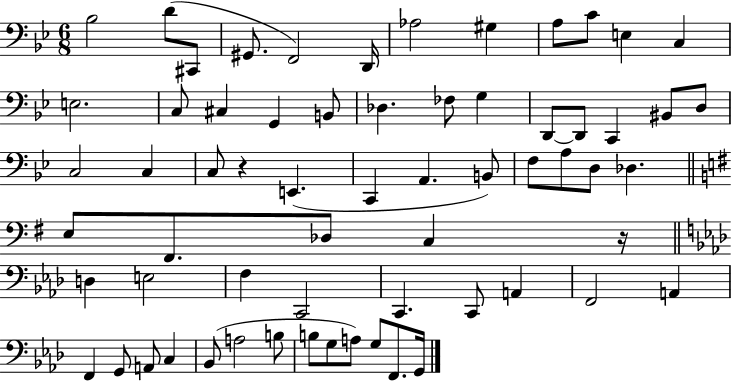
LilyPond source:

{
  \clef bass
  \numericTimeSignature
  \time 6/8
  \key bes \major
  bes2 d'8( cis,8 | gis,8. f,2) d,16 | aes2 gis4 | a8 c'8 e4 c4 | \break e2. | c8 cis4 g,4 b,8 | des4. fes8 g4 | d,8~ d,8 c,4 bis,8 d8 | \break c2 c4 | c8 r4 e,4.( | c,4 a,4. b,8) | f8 a8 d8 des4. | \break \bar "||" \break \key g \major e8 fis,8. des8 c4 r16 | \bar "||" \break \key f \minor d4 e2 | f4 c,2 | c,4. c,8 a,4 | f,2 a,4 | \break f,4 g,8 a,8 c4 | bes,8( a2 b8 | b8 g8 a8) g8 f,8. g,16 | \bar "|."
}